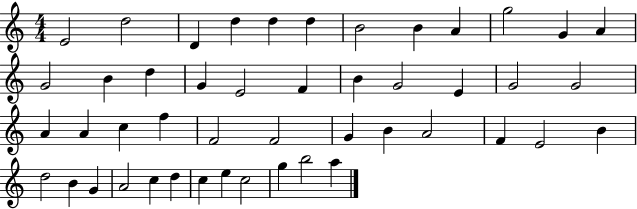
E4/h D5/h D4/q D5/q D5/q D5/q B4/h B4/q A4/q G5/h G4/q A4/q G4/h B4/q D5/q G4/q E4/h F4/q B4/q G4/h E4/q G4/h G4/h A4/q A4/q C5/q F5/q F4/h F4/h G4/q B4/q A4/h F4/q E4/h B4/q D5/h B4/q G4/q A4/h C5/q D5/q C5/q E5/q C5/h G5/q B5/h A5/q